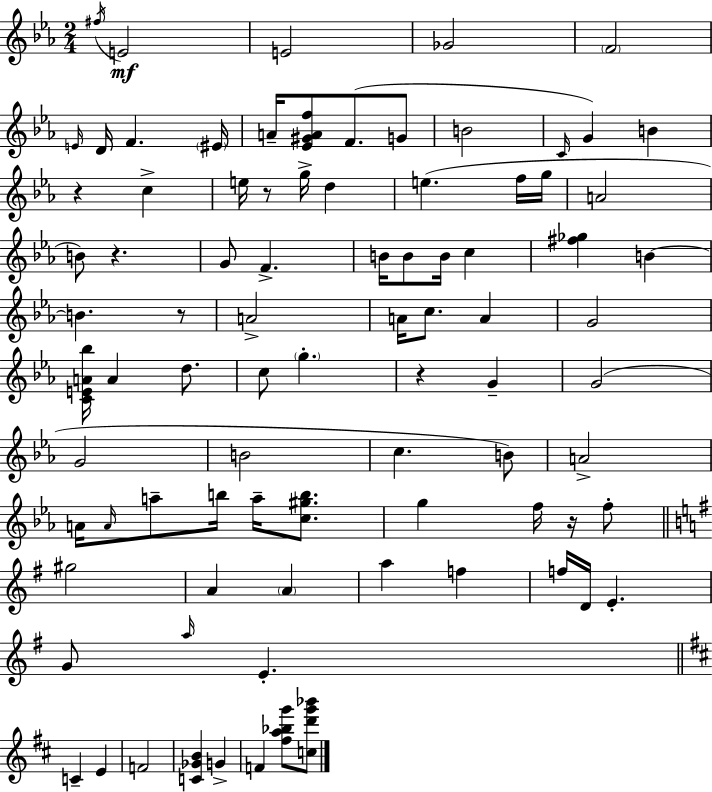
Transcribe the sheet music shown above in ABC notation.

X:1
T:
M:2/4
L:1/8
K:Cm
{/^f/2} !mf!=E4 | =E4 | _G4 | F4 |
{=E/2} D/2 F3 ^E/2 | !tenuto!=A/2 [E^G=Af] (F3/2 =G | =B4 | {C/2} G2) =B2 |
z2 !accent!c2 | =e/2 z !accent!g/2 d2 | (=e3 f/2 g/2 | =A4 |
=B) z3 | G !accent!F3 | =B/2 =B =B/2 c2 | [^f_g]2 =B2- |
=B3 z | !accent!=A4 | =A/2 c3/2 =A2 | G4 |
[C=E=Ab]/2 =A2 d3/2 | c .g3 | z2 !tenuto!G2 | (G4 |
G4 | =B4 | c3 =B) | !accent!=A4 |
=A/2 {=A/2} !tenuto!=a =b/2 !tenuto!=a/2 [c^g=b]3/2 | g2 f/2 z/2 .f ||
K:G
^g4 | A2 A2 | a2 =f2 | =f/2 D/2 .E3 |
G {a/2} .E3 ||
K:D
!tenuto!=C2 E2 | =F4 | [=C_GB]2 !accent!=G2 | =F2 [^fa_bg'] [=cd'g'_b'] |]